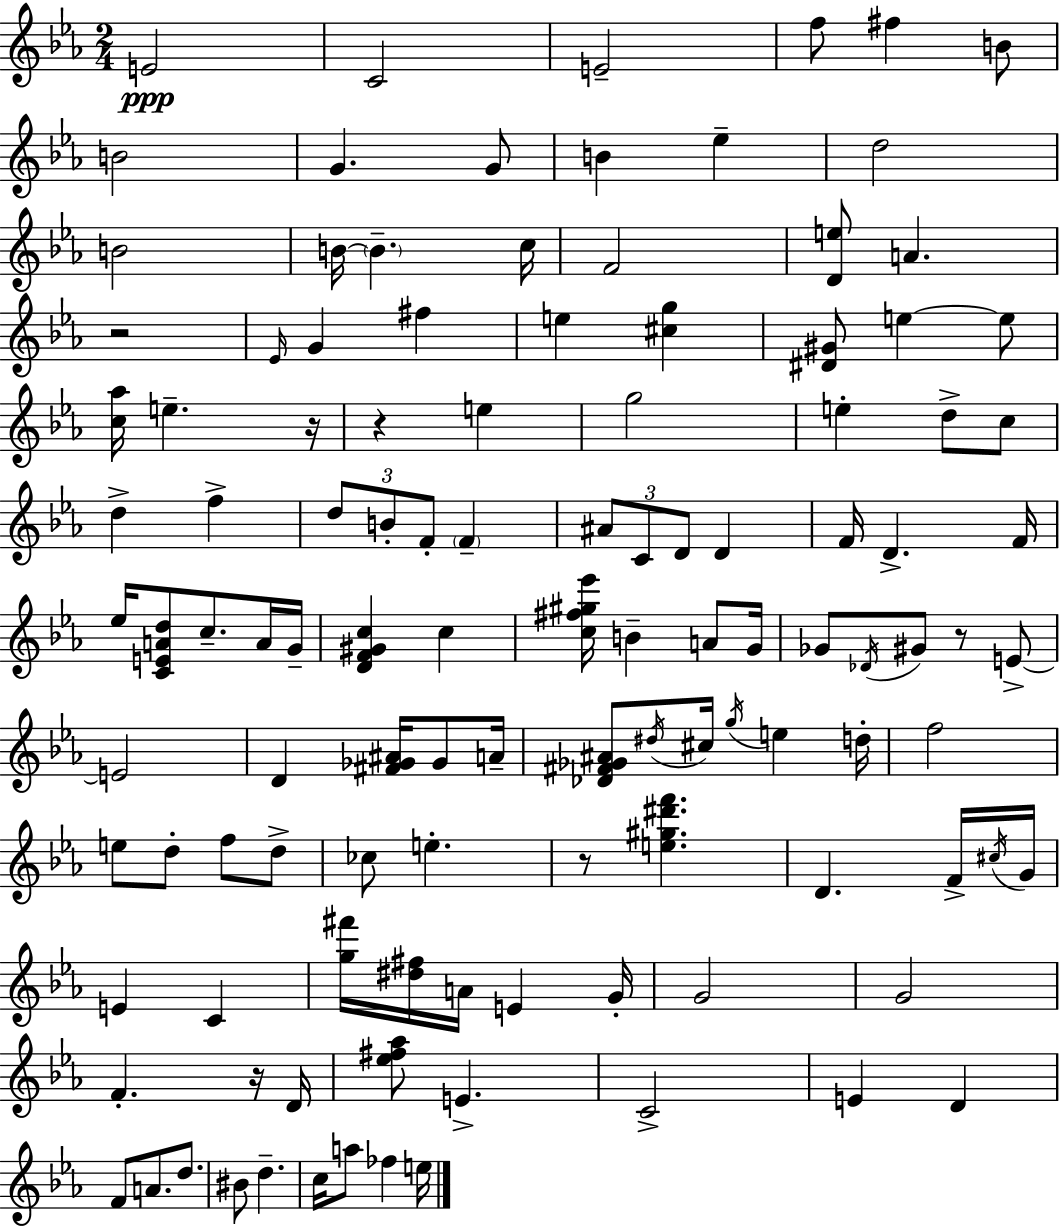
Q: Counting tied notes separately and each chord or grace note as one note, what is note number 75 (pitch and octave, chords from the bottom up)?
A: E5